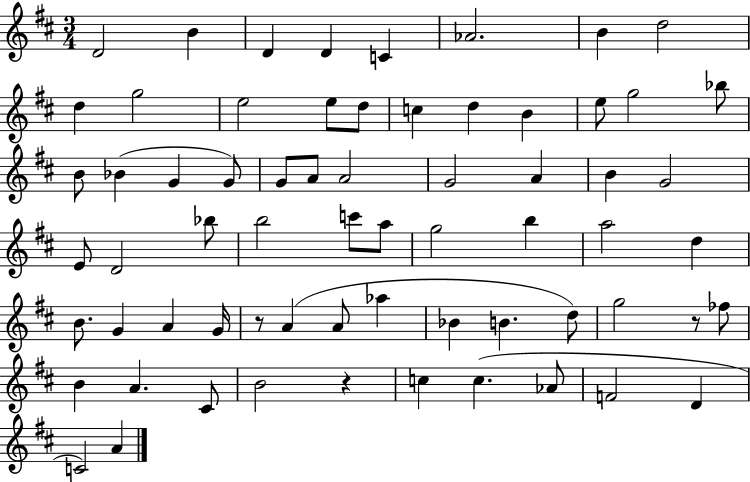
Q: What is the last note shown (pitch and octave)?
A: A4